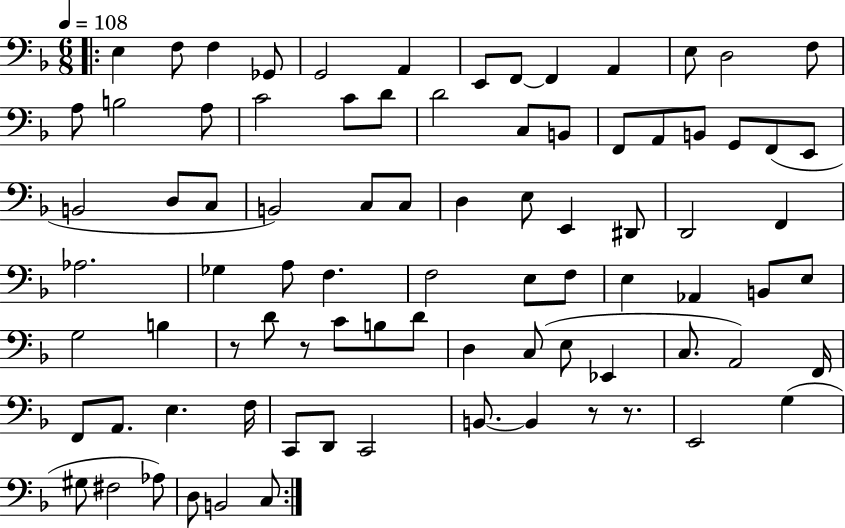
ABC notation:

X:1
T:
M:6/8
L:1/8
Q:1/4=108
K:F clef=bass
|: E,2 F, F,2 _G,, | G,,4 A,,2 | E,, F,,- F,,2 A,,2 | E, D,4 F, |
A, =B,4 A, | C4 C D | D4 C, =B,, | F,, A,, =B,, G,, (F,, E,, |
=B,,4 D, C, | =B,,4) C, C, | D,2 E, E,,2 ^D,, | D,,4 F,,2 |
_A,6 | _G,2 A, F,3 | F,4 E, F, | E,2 _A,,2 =B,, E, |
G,4 =B,2 | z D z C =B, D | D,2 (C, E, _E,,2 | C,3/2 A,,4) F,,/2 |
F,, A,,3/2 E,3 F,/2 | C,, D,, C,,4 | =B,,3/2- =B,,2 z z3/2 | E,,4 (G,2 |
^G, ^F,4 _A,) | D, =B,,4 C, :|